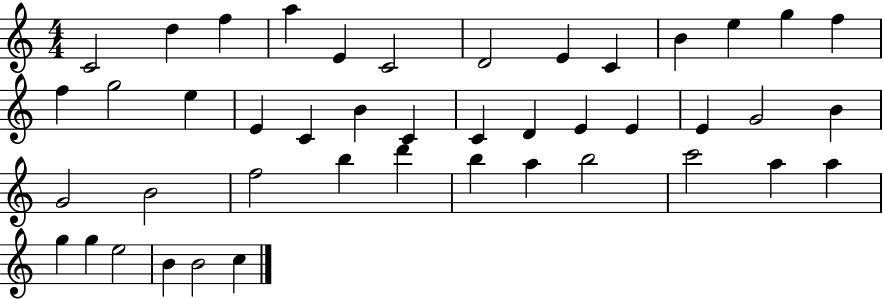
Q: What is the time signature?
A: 4/4